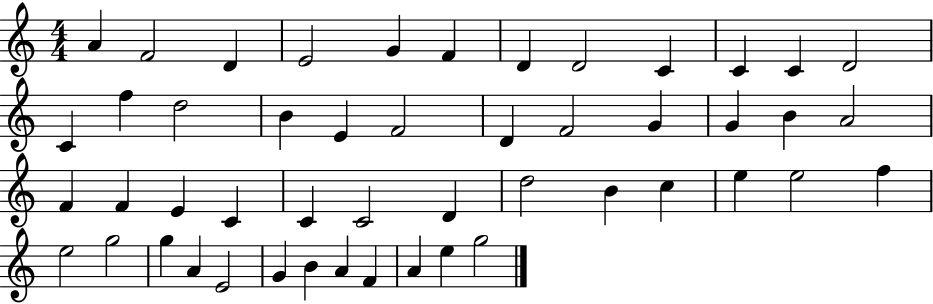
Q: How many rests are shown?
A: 0